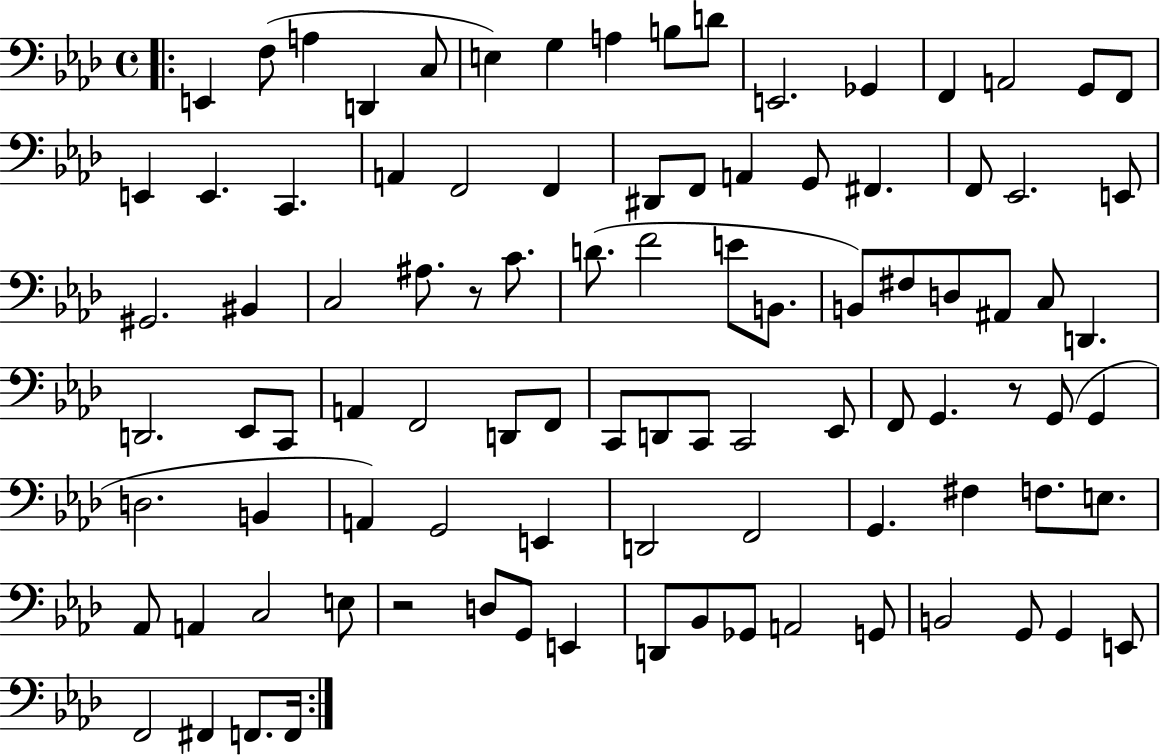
{
  \clef bass
  \time 4/4
  \defaultTimeSignature
  \key aes \major
  \repeat volta 2 { \bar ".|:" e,4 f8( a4 d,4 c8 | e4) g4 a4 b8 d'8 | e,2. ges,4 | f,4 a,2 g,8 f,8 | \break e,4 e,4. c,4. | a,4 f,2 f,4 | dis,8 f,8 a,4 g,8 fis,4. | f,8 ees,2. e,8 | \break gis,2. bis,4 | c2 ais8. r8 c'8. | d'8.( f'2 e'8 b,8. | b,8) fis8 d8 ais,8 c8 d,4. | \break d,2. ees,8 c,8 | a,4 f,2 d,8 f,8 | c,8 d,8 c,8 c,2 ees,8 | f,8 g,4. r8 g,8( g,4 | \break d2. b,4 | a,4) g,2 e,4 | d,2 f,2 | g,4. fis4 f8. e8. | \break aes,8 a,4 c2 e8 | r2 d8 g,8 e,4 | d,8 bes,8 ges,8 a,2 g,8 | b,2 g,8 g,4 e,8 | \break f,2 fis,4 f,8. f,16 | }
}